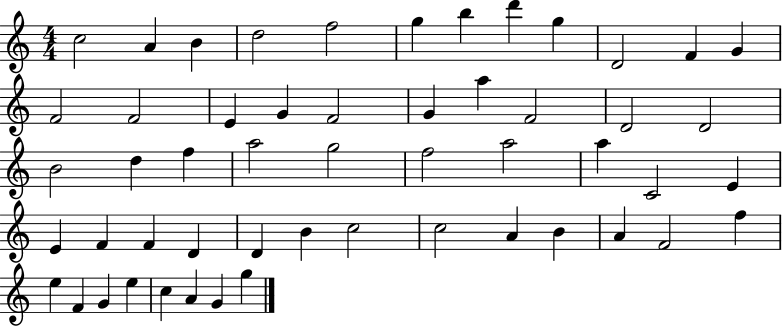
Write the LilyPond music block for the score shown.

{
  \clef treble
  \numericTimeSignature
  \time 4/4
  \key c \major
  c''2 a'4 b'4 | d''2 f''2 | g''4 b''4 d'''4 g''4 | d'2 f'4 g'4 | \break f'2 f'2 | e'4 g'4 f'2 | g'4 a''4 f'2 | d'2 d'2 | \break b'2 d''4 f''4 | a''2 g''2 | f''2 a''2 | a''4 c'2 e'4 | \break e'4 f'4 f'4 d'4 | d'4 b'4 c''2 | c''2 a'4 b'4 | a'4 f'2 f''4 | \break e''4 f'4 g'4 e''4 | c''4 a'4 g'4 g''4 | \bar "|."
}